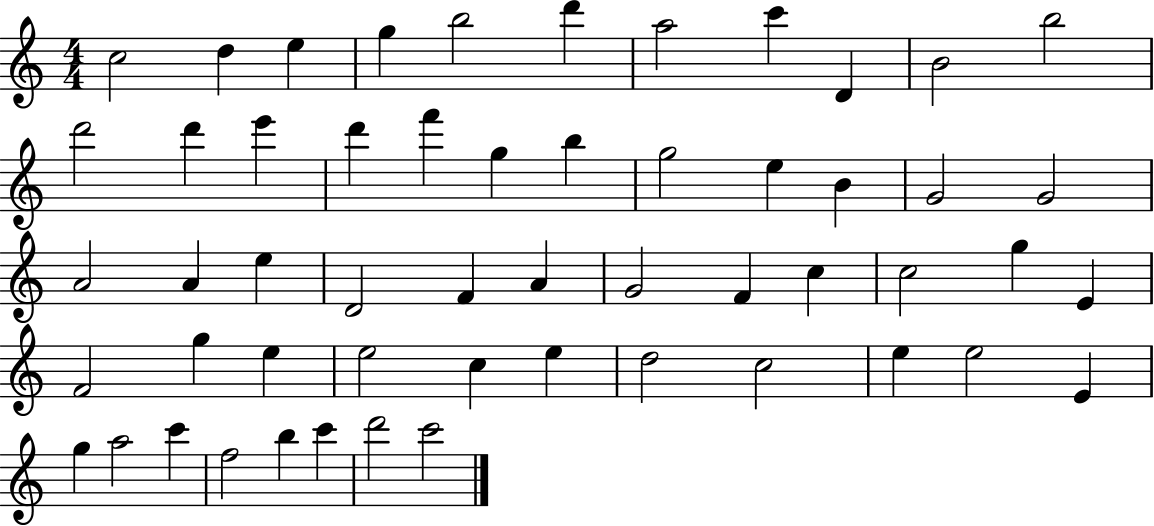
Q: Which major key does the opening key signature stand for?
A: C major